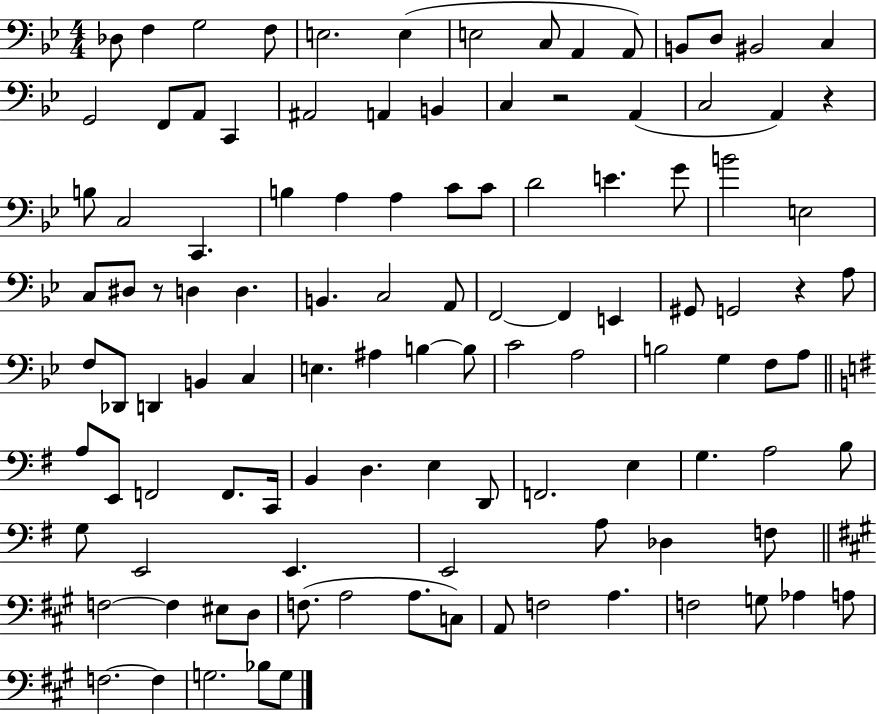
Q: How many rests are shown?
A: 4